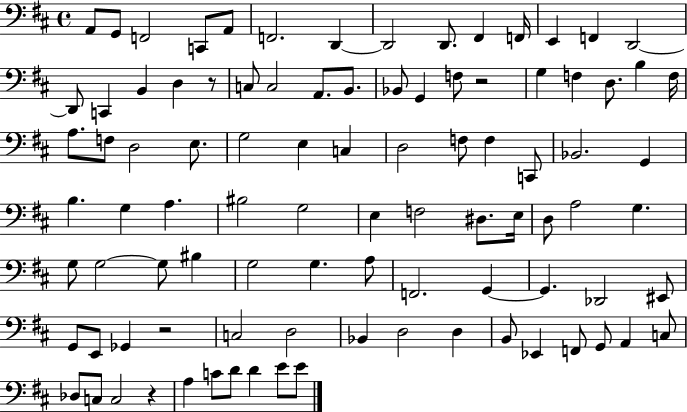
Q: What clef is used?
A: bass